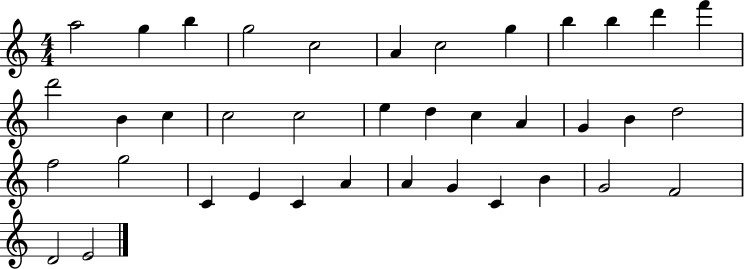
{
  \clef treble
  \numericTimeSignature
  \time 4/4
  \key c \major
  a''2 g''4 b''4 | g''2 c''2 | a'4 c''2 g''4 | b''4 b''4 d'''4 f'''4 | \break d'''2 b'4 c''4 | c''2 c''2 | e''4 d''4 c''4 a'4 | g'4 b'4 d''2 | \break f''2 g''2 | c'4 e'4 c'4 a'4 | a'4 g'4 c'4 b'4 | g'2 f'2 | \break d'2 e'2 | \bar "|."
}